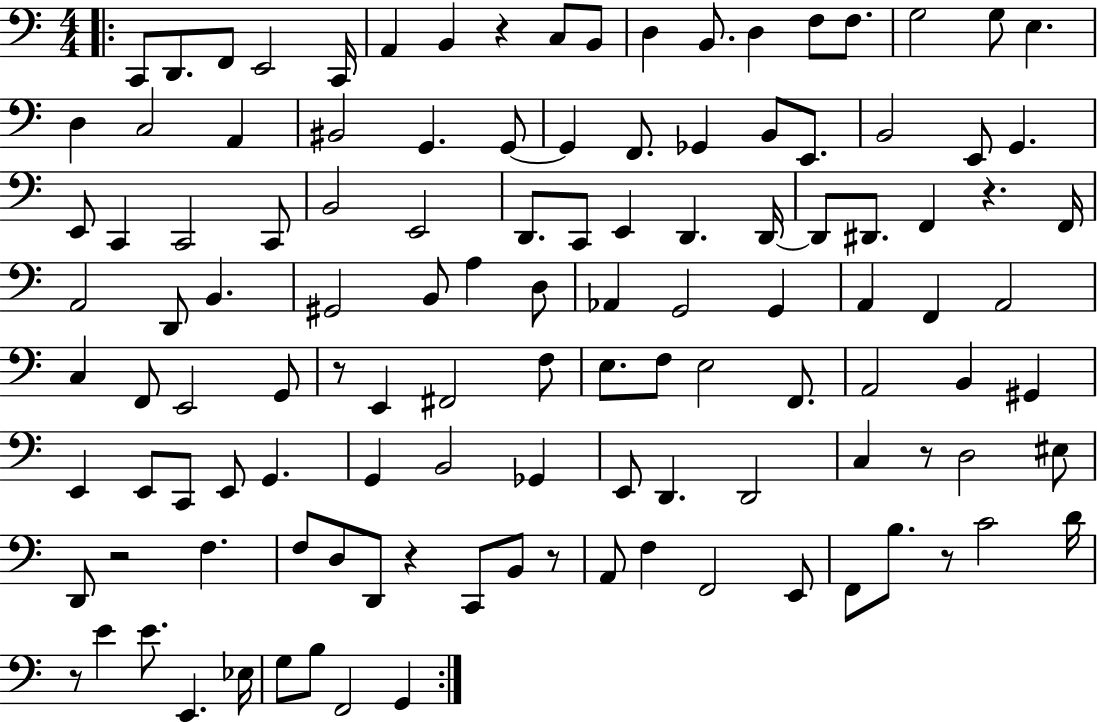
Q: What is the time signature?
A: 4/4